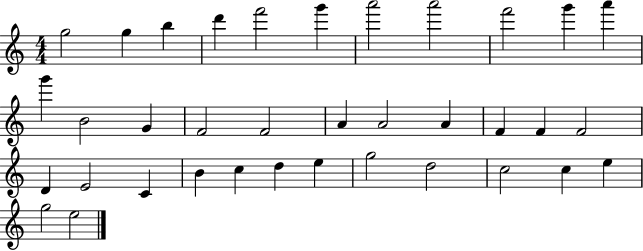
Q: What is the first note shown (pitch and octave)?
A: G5